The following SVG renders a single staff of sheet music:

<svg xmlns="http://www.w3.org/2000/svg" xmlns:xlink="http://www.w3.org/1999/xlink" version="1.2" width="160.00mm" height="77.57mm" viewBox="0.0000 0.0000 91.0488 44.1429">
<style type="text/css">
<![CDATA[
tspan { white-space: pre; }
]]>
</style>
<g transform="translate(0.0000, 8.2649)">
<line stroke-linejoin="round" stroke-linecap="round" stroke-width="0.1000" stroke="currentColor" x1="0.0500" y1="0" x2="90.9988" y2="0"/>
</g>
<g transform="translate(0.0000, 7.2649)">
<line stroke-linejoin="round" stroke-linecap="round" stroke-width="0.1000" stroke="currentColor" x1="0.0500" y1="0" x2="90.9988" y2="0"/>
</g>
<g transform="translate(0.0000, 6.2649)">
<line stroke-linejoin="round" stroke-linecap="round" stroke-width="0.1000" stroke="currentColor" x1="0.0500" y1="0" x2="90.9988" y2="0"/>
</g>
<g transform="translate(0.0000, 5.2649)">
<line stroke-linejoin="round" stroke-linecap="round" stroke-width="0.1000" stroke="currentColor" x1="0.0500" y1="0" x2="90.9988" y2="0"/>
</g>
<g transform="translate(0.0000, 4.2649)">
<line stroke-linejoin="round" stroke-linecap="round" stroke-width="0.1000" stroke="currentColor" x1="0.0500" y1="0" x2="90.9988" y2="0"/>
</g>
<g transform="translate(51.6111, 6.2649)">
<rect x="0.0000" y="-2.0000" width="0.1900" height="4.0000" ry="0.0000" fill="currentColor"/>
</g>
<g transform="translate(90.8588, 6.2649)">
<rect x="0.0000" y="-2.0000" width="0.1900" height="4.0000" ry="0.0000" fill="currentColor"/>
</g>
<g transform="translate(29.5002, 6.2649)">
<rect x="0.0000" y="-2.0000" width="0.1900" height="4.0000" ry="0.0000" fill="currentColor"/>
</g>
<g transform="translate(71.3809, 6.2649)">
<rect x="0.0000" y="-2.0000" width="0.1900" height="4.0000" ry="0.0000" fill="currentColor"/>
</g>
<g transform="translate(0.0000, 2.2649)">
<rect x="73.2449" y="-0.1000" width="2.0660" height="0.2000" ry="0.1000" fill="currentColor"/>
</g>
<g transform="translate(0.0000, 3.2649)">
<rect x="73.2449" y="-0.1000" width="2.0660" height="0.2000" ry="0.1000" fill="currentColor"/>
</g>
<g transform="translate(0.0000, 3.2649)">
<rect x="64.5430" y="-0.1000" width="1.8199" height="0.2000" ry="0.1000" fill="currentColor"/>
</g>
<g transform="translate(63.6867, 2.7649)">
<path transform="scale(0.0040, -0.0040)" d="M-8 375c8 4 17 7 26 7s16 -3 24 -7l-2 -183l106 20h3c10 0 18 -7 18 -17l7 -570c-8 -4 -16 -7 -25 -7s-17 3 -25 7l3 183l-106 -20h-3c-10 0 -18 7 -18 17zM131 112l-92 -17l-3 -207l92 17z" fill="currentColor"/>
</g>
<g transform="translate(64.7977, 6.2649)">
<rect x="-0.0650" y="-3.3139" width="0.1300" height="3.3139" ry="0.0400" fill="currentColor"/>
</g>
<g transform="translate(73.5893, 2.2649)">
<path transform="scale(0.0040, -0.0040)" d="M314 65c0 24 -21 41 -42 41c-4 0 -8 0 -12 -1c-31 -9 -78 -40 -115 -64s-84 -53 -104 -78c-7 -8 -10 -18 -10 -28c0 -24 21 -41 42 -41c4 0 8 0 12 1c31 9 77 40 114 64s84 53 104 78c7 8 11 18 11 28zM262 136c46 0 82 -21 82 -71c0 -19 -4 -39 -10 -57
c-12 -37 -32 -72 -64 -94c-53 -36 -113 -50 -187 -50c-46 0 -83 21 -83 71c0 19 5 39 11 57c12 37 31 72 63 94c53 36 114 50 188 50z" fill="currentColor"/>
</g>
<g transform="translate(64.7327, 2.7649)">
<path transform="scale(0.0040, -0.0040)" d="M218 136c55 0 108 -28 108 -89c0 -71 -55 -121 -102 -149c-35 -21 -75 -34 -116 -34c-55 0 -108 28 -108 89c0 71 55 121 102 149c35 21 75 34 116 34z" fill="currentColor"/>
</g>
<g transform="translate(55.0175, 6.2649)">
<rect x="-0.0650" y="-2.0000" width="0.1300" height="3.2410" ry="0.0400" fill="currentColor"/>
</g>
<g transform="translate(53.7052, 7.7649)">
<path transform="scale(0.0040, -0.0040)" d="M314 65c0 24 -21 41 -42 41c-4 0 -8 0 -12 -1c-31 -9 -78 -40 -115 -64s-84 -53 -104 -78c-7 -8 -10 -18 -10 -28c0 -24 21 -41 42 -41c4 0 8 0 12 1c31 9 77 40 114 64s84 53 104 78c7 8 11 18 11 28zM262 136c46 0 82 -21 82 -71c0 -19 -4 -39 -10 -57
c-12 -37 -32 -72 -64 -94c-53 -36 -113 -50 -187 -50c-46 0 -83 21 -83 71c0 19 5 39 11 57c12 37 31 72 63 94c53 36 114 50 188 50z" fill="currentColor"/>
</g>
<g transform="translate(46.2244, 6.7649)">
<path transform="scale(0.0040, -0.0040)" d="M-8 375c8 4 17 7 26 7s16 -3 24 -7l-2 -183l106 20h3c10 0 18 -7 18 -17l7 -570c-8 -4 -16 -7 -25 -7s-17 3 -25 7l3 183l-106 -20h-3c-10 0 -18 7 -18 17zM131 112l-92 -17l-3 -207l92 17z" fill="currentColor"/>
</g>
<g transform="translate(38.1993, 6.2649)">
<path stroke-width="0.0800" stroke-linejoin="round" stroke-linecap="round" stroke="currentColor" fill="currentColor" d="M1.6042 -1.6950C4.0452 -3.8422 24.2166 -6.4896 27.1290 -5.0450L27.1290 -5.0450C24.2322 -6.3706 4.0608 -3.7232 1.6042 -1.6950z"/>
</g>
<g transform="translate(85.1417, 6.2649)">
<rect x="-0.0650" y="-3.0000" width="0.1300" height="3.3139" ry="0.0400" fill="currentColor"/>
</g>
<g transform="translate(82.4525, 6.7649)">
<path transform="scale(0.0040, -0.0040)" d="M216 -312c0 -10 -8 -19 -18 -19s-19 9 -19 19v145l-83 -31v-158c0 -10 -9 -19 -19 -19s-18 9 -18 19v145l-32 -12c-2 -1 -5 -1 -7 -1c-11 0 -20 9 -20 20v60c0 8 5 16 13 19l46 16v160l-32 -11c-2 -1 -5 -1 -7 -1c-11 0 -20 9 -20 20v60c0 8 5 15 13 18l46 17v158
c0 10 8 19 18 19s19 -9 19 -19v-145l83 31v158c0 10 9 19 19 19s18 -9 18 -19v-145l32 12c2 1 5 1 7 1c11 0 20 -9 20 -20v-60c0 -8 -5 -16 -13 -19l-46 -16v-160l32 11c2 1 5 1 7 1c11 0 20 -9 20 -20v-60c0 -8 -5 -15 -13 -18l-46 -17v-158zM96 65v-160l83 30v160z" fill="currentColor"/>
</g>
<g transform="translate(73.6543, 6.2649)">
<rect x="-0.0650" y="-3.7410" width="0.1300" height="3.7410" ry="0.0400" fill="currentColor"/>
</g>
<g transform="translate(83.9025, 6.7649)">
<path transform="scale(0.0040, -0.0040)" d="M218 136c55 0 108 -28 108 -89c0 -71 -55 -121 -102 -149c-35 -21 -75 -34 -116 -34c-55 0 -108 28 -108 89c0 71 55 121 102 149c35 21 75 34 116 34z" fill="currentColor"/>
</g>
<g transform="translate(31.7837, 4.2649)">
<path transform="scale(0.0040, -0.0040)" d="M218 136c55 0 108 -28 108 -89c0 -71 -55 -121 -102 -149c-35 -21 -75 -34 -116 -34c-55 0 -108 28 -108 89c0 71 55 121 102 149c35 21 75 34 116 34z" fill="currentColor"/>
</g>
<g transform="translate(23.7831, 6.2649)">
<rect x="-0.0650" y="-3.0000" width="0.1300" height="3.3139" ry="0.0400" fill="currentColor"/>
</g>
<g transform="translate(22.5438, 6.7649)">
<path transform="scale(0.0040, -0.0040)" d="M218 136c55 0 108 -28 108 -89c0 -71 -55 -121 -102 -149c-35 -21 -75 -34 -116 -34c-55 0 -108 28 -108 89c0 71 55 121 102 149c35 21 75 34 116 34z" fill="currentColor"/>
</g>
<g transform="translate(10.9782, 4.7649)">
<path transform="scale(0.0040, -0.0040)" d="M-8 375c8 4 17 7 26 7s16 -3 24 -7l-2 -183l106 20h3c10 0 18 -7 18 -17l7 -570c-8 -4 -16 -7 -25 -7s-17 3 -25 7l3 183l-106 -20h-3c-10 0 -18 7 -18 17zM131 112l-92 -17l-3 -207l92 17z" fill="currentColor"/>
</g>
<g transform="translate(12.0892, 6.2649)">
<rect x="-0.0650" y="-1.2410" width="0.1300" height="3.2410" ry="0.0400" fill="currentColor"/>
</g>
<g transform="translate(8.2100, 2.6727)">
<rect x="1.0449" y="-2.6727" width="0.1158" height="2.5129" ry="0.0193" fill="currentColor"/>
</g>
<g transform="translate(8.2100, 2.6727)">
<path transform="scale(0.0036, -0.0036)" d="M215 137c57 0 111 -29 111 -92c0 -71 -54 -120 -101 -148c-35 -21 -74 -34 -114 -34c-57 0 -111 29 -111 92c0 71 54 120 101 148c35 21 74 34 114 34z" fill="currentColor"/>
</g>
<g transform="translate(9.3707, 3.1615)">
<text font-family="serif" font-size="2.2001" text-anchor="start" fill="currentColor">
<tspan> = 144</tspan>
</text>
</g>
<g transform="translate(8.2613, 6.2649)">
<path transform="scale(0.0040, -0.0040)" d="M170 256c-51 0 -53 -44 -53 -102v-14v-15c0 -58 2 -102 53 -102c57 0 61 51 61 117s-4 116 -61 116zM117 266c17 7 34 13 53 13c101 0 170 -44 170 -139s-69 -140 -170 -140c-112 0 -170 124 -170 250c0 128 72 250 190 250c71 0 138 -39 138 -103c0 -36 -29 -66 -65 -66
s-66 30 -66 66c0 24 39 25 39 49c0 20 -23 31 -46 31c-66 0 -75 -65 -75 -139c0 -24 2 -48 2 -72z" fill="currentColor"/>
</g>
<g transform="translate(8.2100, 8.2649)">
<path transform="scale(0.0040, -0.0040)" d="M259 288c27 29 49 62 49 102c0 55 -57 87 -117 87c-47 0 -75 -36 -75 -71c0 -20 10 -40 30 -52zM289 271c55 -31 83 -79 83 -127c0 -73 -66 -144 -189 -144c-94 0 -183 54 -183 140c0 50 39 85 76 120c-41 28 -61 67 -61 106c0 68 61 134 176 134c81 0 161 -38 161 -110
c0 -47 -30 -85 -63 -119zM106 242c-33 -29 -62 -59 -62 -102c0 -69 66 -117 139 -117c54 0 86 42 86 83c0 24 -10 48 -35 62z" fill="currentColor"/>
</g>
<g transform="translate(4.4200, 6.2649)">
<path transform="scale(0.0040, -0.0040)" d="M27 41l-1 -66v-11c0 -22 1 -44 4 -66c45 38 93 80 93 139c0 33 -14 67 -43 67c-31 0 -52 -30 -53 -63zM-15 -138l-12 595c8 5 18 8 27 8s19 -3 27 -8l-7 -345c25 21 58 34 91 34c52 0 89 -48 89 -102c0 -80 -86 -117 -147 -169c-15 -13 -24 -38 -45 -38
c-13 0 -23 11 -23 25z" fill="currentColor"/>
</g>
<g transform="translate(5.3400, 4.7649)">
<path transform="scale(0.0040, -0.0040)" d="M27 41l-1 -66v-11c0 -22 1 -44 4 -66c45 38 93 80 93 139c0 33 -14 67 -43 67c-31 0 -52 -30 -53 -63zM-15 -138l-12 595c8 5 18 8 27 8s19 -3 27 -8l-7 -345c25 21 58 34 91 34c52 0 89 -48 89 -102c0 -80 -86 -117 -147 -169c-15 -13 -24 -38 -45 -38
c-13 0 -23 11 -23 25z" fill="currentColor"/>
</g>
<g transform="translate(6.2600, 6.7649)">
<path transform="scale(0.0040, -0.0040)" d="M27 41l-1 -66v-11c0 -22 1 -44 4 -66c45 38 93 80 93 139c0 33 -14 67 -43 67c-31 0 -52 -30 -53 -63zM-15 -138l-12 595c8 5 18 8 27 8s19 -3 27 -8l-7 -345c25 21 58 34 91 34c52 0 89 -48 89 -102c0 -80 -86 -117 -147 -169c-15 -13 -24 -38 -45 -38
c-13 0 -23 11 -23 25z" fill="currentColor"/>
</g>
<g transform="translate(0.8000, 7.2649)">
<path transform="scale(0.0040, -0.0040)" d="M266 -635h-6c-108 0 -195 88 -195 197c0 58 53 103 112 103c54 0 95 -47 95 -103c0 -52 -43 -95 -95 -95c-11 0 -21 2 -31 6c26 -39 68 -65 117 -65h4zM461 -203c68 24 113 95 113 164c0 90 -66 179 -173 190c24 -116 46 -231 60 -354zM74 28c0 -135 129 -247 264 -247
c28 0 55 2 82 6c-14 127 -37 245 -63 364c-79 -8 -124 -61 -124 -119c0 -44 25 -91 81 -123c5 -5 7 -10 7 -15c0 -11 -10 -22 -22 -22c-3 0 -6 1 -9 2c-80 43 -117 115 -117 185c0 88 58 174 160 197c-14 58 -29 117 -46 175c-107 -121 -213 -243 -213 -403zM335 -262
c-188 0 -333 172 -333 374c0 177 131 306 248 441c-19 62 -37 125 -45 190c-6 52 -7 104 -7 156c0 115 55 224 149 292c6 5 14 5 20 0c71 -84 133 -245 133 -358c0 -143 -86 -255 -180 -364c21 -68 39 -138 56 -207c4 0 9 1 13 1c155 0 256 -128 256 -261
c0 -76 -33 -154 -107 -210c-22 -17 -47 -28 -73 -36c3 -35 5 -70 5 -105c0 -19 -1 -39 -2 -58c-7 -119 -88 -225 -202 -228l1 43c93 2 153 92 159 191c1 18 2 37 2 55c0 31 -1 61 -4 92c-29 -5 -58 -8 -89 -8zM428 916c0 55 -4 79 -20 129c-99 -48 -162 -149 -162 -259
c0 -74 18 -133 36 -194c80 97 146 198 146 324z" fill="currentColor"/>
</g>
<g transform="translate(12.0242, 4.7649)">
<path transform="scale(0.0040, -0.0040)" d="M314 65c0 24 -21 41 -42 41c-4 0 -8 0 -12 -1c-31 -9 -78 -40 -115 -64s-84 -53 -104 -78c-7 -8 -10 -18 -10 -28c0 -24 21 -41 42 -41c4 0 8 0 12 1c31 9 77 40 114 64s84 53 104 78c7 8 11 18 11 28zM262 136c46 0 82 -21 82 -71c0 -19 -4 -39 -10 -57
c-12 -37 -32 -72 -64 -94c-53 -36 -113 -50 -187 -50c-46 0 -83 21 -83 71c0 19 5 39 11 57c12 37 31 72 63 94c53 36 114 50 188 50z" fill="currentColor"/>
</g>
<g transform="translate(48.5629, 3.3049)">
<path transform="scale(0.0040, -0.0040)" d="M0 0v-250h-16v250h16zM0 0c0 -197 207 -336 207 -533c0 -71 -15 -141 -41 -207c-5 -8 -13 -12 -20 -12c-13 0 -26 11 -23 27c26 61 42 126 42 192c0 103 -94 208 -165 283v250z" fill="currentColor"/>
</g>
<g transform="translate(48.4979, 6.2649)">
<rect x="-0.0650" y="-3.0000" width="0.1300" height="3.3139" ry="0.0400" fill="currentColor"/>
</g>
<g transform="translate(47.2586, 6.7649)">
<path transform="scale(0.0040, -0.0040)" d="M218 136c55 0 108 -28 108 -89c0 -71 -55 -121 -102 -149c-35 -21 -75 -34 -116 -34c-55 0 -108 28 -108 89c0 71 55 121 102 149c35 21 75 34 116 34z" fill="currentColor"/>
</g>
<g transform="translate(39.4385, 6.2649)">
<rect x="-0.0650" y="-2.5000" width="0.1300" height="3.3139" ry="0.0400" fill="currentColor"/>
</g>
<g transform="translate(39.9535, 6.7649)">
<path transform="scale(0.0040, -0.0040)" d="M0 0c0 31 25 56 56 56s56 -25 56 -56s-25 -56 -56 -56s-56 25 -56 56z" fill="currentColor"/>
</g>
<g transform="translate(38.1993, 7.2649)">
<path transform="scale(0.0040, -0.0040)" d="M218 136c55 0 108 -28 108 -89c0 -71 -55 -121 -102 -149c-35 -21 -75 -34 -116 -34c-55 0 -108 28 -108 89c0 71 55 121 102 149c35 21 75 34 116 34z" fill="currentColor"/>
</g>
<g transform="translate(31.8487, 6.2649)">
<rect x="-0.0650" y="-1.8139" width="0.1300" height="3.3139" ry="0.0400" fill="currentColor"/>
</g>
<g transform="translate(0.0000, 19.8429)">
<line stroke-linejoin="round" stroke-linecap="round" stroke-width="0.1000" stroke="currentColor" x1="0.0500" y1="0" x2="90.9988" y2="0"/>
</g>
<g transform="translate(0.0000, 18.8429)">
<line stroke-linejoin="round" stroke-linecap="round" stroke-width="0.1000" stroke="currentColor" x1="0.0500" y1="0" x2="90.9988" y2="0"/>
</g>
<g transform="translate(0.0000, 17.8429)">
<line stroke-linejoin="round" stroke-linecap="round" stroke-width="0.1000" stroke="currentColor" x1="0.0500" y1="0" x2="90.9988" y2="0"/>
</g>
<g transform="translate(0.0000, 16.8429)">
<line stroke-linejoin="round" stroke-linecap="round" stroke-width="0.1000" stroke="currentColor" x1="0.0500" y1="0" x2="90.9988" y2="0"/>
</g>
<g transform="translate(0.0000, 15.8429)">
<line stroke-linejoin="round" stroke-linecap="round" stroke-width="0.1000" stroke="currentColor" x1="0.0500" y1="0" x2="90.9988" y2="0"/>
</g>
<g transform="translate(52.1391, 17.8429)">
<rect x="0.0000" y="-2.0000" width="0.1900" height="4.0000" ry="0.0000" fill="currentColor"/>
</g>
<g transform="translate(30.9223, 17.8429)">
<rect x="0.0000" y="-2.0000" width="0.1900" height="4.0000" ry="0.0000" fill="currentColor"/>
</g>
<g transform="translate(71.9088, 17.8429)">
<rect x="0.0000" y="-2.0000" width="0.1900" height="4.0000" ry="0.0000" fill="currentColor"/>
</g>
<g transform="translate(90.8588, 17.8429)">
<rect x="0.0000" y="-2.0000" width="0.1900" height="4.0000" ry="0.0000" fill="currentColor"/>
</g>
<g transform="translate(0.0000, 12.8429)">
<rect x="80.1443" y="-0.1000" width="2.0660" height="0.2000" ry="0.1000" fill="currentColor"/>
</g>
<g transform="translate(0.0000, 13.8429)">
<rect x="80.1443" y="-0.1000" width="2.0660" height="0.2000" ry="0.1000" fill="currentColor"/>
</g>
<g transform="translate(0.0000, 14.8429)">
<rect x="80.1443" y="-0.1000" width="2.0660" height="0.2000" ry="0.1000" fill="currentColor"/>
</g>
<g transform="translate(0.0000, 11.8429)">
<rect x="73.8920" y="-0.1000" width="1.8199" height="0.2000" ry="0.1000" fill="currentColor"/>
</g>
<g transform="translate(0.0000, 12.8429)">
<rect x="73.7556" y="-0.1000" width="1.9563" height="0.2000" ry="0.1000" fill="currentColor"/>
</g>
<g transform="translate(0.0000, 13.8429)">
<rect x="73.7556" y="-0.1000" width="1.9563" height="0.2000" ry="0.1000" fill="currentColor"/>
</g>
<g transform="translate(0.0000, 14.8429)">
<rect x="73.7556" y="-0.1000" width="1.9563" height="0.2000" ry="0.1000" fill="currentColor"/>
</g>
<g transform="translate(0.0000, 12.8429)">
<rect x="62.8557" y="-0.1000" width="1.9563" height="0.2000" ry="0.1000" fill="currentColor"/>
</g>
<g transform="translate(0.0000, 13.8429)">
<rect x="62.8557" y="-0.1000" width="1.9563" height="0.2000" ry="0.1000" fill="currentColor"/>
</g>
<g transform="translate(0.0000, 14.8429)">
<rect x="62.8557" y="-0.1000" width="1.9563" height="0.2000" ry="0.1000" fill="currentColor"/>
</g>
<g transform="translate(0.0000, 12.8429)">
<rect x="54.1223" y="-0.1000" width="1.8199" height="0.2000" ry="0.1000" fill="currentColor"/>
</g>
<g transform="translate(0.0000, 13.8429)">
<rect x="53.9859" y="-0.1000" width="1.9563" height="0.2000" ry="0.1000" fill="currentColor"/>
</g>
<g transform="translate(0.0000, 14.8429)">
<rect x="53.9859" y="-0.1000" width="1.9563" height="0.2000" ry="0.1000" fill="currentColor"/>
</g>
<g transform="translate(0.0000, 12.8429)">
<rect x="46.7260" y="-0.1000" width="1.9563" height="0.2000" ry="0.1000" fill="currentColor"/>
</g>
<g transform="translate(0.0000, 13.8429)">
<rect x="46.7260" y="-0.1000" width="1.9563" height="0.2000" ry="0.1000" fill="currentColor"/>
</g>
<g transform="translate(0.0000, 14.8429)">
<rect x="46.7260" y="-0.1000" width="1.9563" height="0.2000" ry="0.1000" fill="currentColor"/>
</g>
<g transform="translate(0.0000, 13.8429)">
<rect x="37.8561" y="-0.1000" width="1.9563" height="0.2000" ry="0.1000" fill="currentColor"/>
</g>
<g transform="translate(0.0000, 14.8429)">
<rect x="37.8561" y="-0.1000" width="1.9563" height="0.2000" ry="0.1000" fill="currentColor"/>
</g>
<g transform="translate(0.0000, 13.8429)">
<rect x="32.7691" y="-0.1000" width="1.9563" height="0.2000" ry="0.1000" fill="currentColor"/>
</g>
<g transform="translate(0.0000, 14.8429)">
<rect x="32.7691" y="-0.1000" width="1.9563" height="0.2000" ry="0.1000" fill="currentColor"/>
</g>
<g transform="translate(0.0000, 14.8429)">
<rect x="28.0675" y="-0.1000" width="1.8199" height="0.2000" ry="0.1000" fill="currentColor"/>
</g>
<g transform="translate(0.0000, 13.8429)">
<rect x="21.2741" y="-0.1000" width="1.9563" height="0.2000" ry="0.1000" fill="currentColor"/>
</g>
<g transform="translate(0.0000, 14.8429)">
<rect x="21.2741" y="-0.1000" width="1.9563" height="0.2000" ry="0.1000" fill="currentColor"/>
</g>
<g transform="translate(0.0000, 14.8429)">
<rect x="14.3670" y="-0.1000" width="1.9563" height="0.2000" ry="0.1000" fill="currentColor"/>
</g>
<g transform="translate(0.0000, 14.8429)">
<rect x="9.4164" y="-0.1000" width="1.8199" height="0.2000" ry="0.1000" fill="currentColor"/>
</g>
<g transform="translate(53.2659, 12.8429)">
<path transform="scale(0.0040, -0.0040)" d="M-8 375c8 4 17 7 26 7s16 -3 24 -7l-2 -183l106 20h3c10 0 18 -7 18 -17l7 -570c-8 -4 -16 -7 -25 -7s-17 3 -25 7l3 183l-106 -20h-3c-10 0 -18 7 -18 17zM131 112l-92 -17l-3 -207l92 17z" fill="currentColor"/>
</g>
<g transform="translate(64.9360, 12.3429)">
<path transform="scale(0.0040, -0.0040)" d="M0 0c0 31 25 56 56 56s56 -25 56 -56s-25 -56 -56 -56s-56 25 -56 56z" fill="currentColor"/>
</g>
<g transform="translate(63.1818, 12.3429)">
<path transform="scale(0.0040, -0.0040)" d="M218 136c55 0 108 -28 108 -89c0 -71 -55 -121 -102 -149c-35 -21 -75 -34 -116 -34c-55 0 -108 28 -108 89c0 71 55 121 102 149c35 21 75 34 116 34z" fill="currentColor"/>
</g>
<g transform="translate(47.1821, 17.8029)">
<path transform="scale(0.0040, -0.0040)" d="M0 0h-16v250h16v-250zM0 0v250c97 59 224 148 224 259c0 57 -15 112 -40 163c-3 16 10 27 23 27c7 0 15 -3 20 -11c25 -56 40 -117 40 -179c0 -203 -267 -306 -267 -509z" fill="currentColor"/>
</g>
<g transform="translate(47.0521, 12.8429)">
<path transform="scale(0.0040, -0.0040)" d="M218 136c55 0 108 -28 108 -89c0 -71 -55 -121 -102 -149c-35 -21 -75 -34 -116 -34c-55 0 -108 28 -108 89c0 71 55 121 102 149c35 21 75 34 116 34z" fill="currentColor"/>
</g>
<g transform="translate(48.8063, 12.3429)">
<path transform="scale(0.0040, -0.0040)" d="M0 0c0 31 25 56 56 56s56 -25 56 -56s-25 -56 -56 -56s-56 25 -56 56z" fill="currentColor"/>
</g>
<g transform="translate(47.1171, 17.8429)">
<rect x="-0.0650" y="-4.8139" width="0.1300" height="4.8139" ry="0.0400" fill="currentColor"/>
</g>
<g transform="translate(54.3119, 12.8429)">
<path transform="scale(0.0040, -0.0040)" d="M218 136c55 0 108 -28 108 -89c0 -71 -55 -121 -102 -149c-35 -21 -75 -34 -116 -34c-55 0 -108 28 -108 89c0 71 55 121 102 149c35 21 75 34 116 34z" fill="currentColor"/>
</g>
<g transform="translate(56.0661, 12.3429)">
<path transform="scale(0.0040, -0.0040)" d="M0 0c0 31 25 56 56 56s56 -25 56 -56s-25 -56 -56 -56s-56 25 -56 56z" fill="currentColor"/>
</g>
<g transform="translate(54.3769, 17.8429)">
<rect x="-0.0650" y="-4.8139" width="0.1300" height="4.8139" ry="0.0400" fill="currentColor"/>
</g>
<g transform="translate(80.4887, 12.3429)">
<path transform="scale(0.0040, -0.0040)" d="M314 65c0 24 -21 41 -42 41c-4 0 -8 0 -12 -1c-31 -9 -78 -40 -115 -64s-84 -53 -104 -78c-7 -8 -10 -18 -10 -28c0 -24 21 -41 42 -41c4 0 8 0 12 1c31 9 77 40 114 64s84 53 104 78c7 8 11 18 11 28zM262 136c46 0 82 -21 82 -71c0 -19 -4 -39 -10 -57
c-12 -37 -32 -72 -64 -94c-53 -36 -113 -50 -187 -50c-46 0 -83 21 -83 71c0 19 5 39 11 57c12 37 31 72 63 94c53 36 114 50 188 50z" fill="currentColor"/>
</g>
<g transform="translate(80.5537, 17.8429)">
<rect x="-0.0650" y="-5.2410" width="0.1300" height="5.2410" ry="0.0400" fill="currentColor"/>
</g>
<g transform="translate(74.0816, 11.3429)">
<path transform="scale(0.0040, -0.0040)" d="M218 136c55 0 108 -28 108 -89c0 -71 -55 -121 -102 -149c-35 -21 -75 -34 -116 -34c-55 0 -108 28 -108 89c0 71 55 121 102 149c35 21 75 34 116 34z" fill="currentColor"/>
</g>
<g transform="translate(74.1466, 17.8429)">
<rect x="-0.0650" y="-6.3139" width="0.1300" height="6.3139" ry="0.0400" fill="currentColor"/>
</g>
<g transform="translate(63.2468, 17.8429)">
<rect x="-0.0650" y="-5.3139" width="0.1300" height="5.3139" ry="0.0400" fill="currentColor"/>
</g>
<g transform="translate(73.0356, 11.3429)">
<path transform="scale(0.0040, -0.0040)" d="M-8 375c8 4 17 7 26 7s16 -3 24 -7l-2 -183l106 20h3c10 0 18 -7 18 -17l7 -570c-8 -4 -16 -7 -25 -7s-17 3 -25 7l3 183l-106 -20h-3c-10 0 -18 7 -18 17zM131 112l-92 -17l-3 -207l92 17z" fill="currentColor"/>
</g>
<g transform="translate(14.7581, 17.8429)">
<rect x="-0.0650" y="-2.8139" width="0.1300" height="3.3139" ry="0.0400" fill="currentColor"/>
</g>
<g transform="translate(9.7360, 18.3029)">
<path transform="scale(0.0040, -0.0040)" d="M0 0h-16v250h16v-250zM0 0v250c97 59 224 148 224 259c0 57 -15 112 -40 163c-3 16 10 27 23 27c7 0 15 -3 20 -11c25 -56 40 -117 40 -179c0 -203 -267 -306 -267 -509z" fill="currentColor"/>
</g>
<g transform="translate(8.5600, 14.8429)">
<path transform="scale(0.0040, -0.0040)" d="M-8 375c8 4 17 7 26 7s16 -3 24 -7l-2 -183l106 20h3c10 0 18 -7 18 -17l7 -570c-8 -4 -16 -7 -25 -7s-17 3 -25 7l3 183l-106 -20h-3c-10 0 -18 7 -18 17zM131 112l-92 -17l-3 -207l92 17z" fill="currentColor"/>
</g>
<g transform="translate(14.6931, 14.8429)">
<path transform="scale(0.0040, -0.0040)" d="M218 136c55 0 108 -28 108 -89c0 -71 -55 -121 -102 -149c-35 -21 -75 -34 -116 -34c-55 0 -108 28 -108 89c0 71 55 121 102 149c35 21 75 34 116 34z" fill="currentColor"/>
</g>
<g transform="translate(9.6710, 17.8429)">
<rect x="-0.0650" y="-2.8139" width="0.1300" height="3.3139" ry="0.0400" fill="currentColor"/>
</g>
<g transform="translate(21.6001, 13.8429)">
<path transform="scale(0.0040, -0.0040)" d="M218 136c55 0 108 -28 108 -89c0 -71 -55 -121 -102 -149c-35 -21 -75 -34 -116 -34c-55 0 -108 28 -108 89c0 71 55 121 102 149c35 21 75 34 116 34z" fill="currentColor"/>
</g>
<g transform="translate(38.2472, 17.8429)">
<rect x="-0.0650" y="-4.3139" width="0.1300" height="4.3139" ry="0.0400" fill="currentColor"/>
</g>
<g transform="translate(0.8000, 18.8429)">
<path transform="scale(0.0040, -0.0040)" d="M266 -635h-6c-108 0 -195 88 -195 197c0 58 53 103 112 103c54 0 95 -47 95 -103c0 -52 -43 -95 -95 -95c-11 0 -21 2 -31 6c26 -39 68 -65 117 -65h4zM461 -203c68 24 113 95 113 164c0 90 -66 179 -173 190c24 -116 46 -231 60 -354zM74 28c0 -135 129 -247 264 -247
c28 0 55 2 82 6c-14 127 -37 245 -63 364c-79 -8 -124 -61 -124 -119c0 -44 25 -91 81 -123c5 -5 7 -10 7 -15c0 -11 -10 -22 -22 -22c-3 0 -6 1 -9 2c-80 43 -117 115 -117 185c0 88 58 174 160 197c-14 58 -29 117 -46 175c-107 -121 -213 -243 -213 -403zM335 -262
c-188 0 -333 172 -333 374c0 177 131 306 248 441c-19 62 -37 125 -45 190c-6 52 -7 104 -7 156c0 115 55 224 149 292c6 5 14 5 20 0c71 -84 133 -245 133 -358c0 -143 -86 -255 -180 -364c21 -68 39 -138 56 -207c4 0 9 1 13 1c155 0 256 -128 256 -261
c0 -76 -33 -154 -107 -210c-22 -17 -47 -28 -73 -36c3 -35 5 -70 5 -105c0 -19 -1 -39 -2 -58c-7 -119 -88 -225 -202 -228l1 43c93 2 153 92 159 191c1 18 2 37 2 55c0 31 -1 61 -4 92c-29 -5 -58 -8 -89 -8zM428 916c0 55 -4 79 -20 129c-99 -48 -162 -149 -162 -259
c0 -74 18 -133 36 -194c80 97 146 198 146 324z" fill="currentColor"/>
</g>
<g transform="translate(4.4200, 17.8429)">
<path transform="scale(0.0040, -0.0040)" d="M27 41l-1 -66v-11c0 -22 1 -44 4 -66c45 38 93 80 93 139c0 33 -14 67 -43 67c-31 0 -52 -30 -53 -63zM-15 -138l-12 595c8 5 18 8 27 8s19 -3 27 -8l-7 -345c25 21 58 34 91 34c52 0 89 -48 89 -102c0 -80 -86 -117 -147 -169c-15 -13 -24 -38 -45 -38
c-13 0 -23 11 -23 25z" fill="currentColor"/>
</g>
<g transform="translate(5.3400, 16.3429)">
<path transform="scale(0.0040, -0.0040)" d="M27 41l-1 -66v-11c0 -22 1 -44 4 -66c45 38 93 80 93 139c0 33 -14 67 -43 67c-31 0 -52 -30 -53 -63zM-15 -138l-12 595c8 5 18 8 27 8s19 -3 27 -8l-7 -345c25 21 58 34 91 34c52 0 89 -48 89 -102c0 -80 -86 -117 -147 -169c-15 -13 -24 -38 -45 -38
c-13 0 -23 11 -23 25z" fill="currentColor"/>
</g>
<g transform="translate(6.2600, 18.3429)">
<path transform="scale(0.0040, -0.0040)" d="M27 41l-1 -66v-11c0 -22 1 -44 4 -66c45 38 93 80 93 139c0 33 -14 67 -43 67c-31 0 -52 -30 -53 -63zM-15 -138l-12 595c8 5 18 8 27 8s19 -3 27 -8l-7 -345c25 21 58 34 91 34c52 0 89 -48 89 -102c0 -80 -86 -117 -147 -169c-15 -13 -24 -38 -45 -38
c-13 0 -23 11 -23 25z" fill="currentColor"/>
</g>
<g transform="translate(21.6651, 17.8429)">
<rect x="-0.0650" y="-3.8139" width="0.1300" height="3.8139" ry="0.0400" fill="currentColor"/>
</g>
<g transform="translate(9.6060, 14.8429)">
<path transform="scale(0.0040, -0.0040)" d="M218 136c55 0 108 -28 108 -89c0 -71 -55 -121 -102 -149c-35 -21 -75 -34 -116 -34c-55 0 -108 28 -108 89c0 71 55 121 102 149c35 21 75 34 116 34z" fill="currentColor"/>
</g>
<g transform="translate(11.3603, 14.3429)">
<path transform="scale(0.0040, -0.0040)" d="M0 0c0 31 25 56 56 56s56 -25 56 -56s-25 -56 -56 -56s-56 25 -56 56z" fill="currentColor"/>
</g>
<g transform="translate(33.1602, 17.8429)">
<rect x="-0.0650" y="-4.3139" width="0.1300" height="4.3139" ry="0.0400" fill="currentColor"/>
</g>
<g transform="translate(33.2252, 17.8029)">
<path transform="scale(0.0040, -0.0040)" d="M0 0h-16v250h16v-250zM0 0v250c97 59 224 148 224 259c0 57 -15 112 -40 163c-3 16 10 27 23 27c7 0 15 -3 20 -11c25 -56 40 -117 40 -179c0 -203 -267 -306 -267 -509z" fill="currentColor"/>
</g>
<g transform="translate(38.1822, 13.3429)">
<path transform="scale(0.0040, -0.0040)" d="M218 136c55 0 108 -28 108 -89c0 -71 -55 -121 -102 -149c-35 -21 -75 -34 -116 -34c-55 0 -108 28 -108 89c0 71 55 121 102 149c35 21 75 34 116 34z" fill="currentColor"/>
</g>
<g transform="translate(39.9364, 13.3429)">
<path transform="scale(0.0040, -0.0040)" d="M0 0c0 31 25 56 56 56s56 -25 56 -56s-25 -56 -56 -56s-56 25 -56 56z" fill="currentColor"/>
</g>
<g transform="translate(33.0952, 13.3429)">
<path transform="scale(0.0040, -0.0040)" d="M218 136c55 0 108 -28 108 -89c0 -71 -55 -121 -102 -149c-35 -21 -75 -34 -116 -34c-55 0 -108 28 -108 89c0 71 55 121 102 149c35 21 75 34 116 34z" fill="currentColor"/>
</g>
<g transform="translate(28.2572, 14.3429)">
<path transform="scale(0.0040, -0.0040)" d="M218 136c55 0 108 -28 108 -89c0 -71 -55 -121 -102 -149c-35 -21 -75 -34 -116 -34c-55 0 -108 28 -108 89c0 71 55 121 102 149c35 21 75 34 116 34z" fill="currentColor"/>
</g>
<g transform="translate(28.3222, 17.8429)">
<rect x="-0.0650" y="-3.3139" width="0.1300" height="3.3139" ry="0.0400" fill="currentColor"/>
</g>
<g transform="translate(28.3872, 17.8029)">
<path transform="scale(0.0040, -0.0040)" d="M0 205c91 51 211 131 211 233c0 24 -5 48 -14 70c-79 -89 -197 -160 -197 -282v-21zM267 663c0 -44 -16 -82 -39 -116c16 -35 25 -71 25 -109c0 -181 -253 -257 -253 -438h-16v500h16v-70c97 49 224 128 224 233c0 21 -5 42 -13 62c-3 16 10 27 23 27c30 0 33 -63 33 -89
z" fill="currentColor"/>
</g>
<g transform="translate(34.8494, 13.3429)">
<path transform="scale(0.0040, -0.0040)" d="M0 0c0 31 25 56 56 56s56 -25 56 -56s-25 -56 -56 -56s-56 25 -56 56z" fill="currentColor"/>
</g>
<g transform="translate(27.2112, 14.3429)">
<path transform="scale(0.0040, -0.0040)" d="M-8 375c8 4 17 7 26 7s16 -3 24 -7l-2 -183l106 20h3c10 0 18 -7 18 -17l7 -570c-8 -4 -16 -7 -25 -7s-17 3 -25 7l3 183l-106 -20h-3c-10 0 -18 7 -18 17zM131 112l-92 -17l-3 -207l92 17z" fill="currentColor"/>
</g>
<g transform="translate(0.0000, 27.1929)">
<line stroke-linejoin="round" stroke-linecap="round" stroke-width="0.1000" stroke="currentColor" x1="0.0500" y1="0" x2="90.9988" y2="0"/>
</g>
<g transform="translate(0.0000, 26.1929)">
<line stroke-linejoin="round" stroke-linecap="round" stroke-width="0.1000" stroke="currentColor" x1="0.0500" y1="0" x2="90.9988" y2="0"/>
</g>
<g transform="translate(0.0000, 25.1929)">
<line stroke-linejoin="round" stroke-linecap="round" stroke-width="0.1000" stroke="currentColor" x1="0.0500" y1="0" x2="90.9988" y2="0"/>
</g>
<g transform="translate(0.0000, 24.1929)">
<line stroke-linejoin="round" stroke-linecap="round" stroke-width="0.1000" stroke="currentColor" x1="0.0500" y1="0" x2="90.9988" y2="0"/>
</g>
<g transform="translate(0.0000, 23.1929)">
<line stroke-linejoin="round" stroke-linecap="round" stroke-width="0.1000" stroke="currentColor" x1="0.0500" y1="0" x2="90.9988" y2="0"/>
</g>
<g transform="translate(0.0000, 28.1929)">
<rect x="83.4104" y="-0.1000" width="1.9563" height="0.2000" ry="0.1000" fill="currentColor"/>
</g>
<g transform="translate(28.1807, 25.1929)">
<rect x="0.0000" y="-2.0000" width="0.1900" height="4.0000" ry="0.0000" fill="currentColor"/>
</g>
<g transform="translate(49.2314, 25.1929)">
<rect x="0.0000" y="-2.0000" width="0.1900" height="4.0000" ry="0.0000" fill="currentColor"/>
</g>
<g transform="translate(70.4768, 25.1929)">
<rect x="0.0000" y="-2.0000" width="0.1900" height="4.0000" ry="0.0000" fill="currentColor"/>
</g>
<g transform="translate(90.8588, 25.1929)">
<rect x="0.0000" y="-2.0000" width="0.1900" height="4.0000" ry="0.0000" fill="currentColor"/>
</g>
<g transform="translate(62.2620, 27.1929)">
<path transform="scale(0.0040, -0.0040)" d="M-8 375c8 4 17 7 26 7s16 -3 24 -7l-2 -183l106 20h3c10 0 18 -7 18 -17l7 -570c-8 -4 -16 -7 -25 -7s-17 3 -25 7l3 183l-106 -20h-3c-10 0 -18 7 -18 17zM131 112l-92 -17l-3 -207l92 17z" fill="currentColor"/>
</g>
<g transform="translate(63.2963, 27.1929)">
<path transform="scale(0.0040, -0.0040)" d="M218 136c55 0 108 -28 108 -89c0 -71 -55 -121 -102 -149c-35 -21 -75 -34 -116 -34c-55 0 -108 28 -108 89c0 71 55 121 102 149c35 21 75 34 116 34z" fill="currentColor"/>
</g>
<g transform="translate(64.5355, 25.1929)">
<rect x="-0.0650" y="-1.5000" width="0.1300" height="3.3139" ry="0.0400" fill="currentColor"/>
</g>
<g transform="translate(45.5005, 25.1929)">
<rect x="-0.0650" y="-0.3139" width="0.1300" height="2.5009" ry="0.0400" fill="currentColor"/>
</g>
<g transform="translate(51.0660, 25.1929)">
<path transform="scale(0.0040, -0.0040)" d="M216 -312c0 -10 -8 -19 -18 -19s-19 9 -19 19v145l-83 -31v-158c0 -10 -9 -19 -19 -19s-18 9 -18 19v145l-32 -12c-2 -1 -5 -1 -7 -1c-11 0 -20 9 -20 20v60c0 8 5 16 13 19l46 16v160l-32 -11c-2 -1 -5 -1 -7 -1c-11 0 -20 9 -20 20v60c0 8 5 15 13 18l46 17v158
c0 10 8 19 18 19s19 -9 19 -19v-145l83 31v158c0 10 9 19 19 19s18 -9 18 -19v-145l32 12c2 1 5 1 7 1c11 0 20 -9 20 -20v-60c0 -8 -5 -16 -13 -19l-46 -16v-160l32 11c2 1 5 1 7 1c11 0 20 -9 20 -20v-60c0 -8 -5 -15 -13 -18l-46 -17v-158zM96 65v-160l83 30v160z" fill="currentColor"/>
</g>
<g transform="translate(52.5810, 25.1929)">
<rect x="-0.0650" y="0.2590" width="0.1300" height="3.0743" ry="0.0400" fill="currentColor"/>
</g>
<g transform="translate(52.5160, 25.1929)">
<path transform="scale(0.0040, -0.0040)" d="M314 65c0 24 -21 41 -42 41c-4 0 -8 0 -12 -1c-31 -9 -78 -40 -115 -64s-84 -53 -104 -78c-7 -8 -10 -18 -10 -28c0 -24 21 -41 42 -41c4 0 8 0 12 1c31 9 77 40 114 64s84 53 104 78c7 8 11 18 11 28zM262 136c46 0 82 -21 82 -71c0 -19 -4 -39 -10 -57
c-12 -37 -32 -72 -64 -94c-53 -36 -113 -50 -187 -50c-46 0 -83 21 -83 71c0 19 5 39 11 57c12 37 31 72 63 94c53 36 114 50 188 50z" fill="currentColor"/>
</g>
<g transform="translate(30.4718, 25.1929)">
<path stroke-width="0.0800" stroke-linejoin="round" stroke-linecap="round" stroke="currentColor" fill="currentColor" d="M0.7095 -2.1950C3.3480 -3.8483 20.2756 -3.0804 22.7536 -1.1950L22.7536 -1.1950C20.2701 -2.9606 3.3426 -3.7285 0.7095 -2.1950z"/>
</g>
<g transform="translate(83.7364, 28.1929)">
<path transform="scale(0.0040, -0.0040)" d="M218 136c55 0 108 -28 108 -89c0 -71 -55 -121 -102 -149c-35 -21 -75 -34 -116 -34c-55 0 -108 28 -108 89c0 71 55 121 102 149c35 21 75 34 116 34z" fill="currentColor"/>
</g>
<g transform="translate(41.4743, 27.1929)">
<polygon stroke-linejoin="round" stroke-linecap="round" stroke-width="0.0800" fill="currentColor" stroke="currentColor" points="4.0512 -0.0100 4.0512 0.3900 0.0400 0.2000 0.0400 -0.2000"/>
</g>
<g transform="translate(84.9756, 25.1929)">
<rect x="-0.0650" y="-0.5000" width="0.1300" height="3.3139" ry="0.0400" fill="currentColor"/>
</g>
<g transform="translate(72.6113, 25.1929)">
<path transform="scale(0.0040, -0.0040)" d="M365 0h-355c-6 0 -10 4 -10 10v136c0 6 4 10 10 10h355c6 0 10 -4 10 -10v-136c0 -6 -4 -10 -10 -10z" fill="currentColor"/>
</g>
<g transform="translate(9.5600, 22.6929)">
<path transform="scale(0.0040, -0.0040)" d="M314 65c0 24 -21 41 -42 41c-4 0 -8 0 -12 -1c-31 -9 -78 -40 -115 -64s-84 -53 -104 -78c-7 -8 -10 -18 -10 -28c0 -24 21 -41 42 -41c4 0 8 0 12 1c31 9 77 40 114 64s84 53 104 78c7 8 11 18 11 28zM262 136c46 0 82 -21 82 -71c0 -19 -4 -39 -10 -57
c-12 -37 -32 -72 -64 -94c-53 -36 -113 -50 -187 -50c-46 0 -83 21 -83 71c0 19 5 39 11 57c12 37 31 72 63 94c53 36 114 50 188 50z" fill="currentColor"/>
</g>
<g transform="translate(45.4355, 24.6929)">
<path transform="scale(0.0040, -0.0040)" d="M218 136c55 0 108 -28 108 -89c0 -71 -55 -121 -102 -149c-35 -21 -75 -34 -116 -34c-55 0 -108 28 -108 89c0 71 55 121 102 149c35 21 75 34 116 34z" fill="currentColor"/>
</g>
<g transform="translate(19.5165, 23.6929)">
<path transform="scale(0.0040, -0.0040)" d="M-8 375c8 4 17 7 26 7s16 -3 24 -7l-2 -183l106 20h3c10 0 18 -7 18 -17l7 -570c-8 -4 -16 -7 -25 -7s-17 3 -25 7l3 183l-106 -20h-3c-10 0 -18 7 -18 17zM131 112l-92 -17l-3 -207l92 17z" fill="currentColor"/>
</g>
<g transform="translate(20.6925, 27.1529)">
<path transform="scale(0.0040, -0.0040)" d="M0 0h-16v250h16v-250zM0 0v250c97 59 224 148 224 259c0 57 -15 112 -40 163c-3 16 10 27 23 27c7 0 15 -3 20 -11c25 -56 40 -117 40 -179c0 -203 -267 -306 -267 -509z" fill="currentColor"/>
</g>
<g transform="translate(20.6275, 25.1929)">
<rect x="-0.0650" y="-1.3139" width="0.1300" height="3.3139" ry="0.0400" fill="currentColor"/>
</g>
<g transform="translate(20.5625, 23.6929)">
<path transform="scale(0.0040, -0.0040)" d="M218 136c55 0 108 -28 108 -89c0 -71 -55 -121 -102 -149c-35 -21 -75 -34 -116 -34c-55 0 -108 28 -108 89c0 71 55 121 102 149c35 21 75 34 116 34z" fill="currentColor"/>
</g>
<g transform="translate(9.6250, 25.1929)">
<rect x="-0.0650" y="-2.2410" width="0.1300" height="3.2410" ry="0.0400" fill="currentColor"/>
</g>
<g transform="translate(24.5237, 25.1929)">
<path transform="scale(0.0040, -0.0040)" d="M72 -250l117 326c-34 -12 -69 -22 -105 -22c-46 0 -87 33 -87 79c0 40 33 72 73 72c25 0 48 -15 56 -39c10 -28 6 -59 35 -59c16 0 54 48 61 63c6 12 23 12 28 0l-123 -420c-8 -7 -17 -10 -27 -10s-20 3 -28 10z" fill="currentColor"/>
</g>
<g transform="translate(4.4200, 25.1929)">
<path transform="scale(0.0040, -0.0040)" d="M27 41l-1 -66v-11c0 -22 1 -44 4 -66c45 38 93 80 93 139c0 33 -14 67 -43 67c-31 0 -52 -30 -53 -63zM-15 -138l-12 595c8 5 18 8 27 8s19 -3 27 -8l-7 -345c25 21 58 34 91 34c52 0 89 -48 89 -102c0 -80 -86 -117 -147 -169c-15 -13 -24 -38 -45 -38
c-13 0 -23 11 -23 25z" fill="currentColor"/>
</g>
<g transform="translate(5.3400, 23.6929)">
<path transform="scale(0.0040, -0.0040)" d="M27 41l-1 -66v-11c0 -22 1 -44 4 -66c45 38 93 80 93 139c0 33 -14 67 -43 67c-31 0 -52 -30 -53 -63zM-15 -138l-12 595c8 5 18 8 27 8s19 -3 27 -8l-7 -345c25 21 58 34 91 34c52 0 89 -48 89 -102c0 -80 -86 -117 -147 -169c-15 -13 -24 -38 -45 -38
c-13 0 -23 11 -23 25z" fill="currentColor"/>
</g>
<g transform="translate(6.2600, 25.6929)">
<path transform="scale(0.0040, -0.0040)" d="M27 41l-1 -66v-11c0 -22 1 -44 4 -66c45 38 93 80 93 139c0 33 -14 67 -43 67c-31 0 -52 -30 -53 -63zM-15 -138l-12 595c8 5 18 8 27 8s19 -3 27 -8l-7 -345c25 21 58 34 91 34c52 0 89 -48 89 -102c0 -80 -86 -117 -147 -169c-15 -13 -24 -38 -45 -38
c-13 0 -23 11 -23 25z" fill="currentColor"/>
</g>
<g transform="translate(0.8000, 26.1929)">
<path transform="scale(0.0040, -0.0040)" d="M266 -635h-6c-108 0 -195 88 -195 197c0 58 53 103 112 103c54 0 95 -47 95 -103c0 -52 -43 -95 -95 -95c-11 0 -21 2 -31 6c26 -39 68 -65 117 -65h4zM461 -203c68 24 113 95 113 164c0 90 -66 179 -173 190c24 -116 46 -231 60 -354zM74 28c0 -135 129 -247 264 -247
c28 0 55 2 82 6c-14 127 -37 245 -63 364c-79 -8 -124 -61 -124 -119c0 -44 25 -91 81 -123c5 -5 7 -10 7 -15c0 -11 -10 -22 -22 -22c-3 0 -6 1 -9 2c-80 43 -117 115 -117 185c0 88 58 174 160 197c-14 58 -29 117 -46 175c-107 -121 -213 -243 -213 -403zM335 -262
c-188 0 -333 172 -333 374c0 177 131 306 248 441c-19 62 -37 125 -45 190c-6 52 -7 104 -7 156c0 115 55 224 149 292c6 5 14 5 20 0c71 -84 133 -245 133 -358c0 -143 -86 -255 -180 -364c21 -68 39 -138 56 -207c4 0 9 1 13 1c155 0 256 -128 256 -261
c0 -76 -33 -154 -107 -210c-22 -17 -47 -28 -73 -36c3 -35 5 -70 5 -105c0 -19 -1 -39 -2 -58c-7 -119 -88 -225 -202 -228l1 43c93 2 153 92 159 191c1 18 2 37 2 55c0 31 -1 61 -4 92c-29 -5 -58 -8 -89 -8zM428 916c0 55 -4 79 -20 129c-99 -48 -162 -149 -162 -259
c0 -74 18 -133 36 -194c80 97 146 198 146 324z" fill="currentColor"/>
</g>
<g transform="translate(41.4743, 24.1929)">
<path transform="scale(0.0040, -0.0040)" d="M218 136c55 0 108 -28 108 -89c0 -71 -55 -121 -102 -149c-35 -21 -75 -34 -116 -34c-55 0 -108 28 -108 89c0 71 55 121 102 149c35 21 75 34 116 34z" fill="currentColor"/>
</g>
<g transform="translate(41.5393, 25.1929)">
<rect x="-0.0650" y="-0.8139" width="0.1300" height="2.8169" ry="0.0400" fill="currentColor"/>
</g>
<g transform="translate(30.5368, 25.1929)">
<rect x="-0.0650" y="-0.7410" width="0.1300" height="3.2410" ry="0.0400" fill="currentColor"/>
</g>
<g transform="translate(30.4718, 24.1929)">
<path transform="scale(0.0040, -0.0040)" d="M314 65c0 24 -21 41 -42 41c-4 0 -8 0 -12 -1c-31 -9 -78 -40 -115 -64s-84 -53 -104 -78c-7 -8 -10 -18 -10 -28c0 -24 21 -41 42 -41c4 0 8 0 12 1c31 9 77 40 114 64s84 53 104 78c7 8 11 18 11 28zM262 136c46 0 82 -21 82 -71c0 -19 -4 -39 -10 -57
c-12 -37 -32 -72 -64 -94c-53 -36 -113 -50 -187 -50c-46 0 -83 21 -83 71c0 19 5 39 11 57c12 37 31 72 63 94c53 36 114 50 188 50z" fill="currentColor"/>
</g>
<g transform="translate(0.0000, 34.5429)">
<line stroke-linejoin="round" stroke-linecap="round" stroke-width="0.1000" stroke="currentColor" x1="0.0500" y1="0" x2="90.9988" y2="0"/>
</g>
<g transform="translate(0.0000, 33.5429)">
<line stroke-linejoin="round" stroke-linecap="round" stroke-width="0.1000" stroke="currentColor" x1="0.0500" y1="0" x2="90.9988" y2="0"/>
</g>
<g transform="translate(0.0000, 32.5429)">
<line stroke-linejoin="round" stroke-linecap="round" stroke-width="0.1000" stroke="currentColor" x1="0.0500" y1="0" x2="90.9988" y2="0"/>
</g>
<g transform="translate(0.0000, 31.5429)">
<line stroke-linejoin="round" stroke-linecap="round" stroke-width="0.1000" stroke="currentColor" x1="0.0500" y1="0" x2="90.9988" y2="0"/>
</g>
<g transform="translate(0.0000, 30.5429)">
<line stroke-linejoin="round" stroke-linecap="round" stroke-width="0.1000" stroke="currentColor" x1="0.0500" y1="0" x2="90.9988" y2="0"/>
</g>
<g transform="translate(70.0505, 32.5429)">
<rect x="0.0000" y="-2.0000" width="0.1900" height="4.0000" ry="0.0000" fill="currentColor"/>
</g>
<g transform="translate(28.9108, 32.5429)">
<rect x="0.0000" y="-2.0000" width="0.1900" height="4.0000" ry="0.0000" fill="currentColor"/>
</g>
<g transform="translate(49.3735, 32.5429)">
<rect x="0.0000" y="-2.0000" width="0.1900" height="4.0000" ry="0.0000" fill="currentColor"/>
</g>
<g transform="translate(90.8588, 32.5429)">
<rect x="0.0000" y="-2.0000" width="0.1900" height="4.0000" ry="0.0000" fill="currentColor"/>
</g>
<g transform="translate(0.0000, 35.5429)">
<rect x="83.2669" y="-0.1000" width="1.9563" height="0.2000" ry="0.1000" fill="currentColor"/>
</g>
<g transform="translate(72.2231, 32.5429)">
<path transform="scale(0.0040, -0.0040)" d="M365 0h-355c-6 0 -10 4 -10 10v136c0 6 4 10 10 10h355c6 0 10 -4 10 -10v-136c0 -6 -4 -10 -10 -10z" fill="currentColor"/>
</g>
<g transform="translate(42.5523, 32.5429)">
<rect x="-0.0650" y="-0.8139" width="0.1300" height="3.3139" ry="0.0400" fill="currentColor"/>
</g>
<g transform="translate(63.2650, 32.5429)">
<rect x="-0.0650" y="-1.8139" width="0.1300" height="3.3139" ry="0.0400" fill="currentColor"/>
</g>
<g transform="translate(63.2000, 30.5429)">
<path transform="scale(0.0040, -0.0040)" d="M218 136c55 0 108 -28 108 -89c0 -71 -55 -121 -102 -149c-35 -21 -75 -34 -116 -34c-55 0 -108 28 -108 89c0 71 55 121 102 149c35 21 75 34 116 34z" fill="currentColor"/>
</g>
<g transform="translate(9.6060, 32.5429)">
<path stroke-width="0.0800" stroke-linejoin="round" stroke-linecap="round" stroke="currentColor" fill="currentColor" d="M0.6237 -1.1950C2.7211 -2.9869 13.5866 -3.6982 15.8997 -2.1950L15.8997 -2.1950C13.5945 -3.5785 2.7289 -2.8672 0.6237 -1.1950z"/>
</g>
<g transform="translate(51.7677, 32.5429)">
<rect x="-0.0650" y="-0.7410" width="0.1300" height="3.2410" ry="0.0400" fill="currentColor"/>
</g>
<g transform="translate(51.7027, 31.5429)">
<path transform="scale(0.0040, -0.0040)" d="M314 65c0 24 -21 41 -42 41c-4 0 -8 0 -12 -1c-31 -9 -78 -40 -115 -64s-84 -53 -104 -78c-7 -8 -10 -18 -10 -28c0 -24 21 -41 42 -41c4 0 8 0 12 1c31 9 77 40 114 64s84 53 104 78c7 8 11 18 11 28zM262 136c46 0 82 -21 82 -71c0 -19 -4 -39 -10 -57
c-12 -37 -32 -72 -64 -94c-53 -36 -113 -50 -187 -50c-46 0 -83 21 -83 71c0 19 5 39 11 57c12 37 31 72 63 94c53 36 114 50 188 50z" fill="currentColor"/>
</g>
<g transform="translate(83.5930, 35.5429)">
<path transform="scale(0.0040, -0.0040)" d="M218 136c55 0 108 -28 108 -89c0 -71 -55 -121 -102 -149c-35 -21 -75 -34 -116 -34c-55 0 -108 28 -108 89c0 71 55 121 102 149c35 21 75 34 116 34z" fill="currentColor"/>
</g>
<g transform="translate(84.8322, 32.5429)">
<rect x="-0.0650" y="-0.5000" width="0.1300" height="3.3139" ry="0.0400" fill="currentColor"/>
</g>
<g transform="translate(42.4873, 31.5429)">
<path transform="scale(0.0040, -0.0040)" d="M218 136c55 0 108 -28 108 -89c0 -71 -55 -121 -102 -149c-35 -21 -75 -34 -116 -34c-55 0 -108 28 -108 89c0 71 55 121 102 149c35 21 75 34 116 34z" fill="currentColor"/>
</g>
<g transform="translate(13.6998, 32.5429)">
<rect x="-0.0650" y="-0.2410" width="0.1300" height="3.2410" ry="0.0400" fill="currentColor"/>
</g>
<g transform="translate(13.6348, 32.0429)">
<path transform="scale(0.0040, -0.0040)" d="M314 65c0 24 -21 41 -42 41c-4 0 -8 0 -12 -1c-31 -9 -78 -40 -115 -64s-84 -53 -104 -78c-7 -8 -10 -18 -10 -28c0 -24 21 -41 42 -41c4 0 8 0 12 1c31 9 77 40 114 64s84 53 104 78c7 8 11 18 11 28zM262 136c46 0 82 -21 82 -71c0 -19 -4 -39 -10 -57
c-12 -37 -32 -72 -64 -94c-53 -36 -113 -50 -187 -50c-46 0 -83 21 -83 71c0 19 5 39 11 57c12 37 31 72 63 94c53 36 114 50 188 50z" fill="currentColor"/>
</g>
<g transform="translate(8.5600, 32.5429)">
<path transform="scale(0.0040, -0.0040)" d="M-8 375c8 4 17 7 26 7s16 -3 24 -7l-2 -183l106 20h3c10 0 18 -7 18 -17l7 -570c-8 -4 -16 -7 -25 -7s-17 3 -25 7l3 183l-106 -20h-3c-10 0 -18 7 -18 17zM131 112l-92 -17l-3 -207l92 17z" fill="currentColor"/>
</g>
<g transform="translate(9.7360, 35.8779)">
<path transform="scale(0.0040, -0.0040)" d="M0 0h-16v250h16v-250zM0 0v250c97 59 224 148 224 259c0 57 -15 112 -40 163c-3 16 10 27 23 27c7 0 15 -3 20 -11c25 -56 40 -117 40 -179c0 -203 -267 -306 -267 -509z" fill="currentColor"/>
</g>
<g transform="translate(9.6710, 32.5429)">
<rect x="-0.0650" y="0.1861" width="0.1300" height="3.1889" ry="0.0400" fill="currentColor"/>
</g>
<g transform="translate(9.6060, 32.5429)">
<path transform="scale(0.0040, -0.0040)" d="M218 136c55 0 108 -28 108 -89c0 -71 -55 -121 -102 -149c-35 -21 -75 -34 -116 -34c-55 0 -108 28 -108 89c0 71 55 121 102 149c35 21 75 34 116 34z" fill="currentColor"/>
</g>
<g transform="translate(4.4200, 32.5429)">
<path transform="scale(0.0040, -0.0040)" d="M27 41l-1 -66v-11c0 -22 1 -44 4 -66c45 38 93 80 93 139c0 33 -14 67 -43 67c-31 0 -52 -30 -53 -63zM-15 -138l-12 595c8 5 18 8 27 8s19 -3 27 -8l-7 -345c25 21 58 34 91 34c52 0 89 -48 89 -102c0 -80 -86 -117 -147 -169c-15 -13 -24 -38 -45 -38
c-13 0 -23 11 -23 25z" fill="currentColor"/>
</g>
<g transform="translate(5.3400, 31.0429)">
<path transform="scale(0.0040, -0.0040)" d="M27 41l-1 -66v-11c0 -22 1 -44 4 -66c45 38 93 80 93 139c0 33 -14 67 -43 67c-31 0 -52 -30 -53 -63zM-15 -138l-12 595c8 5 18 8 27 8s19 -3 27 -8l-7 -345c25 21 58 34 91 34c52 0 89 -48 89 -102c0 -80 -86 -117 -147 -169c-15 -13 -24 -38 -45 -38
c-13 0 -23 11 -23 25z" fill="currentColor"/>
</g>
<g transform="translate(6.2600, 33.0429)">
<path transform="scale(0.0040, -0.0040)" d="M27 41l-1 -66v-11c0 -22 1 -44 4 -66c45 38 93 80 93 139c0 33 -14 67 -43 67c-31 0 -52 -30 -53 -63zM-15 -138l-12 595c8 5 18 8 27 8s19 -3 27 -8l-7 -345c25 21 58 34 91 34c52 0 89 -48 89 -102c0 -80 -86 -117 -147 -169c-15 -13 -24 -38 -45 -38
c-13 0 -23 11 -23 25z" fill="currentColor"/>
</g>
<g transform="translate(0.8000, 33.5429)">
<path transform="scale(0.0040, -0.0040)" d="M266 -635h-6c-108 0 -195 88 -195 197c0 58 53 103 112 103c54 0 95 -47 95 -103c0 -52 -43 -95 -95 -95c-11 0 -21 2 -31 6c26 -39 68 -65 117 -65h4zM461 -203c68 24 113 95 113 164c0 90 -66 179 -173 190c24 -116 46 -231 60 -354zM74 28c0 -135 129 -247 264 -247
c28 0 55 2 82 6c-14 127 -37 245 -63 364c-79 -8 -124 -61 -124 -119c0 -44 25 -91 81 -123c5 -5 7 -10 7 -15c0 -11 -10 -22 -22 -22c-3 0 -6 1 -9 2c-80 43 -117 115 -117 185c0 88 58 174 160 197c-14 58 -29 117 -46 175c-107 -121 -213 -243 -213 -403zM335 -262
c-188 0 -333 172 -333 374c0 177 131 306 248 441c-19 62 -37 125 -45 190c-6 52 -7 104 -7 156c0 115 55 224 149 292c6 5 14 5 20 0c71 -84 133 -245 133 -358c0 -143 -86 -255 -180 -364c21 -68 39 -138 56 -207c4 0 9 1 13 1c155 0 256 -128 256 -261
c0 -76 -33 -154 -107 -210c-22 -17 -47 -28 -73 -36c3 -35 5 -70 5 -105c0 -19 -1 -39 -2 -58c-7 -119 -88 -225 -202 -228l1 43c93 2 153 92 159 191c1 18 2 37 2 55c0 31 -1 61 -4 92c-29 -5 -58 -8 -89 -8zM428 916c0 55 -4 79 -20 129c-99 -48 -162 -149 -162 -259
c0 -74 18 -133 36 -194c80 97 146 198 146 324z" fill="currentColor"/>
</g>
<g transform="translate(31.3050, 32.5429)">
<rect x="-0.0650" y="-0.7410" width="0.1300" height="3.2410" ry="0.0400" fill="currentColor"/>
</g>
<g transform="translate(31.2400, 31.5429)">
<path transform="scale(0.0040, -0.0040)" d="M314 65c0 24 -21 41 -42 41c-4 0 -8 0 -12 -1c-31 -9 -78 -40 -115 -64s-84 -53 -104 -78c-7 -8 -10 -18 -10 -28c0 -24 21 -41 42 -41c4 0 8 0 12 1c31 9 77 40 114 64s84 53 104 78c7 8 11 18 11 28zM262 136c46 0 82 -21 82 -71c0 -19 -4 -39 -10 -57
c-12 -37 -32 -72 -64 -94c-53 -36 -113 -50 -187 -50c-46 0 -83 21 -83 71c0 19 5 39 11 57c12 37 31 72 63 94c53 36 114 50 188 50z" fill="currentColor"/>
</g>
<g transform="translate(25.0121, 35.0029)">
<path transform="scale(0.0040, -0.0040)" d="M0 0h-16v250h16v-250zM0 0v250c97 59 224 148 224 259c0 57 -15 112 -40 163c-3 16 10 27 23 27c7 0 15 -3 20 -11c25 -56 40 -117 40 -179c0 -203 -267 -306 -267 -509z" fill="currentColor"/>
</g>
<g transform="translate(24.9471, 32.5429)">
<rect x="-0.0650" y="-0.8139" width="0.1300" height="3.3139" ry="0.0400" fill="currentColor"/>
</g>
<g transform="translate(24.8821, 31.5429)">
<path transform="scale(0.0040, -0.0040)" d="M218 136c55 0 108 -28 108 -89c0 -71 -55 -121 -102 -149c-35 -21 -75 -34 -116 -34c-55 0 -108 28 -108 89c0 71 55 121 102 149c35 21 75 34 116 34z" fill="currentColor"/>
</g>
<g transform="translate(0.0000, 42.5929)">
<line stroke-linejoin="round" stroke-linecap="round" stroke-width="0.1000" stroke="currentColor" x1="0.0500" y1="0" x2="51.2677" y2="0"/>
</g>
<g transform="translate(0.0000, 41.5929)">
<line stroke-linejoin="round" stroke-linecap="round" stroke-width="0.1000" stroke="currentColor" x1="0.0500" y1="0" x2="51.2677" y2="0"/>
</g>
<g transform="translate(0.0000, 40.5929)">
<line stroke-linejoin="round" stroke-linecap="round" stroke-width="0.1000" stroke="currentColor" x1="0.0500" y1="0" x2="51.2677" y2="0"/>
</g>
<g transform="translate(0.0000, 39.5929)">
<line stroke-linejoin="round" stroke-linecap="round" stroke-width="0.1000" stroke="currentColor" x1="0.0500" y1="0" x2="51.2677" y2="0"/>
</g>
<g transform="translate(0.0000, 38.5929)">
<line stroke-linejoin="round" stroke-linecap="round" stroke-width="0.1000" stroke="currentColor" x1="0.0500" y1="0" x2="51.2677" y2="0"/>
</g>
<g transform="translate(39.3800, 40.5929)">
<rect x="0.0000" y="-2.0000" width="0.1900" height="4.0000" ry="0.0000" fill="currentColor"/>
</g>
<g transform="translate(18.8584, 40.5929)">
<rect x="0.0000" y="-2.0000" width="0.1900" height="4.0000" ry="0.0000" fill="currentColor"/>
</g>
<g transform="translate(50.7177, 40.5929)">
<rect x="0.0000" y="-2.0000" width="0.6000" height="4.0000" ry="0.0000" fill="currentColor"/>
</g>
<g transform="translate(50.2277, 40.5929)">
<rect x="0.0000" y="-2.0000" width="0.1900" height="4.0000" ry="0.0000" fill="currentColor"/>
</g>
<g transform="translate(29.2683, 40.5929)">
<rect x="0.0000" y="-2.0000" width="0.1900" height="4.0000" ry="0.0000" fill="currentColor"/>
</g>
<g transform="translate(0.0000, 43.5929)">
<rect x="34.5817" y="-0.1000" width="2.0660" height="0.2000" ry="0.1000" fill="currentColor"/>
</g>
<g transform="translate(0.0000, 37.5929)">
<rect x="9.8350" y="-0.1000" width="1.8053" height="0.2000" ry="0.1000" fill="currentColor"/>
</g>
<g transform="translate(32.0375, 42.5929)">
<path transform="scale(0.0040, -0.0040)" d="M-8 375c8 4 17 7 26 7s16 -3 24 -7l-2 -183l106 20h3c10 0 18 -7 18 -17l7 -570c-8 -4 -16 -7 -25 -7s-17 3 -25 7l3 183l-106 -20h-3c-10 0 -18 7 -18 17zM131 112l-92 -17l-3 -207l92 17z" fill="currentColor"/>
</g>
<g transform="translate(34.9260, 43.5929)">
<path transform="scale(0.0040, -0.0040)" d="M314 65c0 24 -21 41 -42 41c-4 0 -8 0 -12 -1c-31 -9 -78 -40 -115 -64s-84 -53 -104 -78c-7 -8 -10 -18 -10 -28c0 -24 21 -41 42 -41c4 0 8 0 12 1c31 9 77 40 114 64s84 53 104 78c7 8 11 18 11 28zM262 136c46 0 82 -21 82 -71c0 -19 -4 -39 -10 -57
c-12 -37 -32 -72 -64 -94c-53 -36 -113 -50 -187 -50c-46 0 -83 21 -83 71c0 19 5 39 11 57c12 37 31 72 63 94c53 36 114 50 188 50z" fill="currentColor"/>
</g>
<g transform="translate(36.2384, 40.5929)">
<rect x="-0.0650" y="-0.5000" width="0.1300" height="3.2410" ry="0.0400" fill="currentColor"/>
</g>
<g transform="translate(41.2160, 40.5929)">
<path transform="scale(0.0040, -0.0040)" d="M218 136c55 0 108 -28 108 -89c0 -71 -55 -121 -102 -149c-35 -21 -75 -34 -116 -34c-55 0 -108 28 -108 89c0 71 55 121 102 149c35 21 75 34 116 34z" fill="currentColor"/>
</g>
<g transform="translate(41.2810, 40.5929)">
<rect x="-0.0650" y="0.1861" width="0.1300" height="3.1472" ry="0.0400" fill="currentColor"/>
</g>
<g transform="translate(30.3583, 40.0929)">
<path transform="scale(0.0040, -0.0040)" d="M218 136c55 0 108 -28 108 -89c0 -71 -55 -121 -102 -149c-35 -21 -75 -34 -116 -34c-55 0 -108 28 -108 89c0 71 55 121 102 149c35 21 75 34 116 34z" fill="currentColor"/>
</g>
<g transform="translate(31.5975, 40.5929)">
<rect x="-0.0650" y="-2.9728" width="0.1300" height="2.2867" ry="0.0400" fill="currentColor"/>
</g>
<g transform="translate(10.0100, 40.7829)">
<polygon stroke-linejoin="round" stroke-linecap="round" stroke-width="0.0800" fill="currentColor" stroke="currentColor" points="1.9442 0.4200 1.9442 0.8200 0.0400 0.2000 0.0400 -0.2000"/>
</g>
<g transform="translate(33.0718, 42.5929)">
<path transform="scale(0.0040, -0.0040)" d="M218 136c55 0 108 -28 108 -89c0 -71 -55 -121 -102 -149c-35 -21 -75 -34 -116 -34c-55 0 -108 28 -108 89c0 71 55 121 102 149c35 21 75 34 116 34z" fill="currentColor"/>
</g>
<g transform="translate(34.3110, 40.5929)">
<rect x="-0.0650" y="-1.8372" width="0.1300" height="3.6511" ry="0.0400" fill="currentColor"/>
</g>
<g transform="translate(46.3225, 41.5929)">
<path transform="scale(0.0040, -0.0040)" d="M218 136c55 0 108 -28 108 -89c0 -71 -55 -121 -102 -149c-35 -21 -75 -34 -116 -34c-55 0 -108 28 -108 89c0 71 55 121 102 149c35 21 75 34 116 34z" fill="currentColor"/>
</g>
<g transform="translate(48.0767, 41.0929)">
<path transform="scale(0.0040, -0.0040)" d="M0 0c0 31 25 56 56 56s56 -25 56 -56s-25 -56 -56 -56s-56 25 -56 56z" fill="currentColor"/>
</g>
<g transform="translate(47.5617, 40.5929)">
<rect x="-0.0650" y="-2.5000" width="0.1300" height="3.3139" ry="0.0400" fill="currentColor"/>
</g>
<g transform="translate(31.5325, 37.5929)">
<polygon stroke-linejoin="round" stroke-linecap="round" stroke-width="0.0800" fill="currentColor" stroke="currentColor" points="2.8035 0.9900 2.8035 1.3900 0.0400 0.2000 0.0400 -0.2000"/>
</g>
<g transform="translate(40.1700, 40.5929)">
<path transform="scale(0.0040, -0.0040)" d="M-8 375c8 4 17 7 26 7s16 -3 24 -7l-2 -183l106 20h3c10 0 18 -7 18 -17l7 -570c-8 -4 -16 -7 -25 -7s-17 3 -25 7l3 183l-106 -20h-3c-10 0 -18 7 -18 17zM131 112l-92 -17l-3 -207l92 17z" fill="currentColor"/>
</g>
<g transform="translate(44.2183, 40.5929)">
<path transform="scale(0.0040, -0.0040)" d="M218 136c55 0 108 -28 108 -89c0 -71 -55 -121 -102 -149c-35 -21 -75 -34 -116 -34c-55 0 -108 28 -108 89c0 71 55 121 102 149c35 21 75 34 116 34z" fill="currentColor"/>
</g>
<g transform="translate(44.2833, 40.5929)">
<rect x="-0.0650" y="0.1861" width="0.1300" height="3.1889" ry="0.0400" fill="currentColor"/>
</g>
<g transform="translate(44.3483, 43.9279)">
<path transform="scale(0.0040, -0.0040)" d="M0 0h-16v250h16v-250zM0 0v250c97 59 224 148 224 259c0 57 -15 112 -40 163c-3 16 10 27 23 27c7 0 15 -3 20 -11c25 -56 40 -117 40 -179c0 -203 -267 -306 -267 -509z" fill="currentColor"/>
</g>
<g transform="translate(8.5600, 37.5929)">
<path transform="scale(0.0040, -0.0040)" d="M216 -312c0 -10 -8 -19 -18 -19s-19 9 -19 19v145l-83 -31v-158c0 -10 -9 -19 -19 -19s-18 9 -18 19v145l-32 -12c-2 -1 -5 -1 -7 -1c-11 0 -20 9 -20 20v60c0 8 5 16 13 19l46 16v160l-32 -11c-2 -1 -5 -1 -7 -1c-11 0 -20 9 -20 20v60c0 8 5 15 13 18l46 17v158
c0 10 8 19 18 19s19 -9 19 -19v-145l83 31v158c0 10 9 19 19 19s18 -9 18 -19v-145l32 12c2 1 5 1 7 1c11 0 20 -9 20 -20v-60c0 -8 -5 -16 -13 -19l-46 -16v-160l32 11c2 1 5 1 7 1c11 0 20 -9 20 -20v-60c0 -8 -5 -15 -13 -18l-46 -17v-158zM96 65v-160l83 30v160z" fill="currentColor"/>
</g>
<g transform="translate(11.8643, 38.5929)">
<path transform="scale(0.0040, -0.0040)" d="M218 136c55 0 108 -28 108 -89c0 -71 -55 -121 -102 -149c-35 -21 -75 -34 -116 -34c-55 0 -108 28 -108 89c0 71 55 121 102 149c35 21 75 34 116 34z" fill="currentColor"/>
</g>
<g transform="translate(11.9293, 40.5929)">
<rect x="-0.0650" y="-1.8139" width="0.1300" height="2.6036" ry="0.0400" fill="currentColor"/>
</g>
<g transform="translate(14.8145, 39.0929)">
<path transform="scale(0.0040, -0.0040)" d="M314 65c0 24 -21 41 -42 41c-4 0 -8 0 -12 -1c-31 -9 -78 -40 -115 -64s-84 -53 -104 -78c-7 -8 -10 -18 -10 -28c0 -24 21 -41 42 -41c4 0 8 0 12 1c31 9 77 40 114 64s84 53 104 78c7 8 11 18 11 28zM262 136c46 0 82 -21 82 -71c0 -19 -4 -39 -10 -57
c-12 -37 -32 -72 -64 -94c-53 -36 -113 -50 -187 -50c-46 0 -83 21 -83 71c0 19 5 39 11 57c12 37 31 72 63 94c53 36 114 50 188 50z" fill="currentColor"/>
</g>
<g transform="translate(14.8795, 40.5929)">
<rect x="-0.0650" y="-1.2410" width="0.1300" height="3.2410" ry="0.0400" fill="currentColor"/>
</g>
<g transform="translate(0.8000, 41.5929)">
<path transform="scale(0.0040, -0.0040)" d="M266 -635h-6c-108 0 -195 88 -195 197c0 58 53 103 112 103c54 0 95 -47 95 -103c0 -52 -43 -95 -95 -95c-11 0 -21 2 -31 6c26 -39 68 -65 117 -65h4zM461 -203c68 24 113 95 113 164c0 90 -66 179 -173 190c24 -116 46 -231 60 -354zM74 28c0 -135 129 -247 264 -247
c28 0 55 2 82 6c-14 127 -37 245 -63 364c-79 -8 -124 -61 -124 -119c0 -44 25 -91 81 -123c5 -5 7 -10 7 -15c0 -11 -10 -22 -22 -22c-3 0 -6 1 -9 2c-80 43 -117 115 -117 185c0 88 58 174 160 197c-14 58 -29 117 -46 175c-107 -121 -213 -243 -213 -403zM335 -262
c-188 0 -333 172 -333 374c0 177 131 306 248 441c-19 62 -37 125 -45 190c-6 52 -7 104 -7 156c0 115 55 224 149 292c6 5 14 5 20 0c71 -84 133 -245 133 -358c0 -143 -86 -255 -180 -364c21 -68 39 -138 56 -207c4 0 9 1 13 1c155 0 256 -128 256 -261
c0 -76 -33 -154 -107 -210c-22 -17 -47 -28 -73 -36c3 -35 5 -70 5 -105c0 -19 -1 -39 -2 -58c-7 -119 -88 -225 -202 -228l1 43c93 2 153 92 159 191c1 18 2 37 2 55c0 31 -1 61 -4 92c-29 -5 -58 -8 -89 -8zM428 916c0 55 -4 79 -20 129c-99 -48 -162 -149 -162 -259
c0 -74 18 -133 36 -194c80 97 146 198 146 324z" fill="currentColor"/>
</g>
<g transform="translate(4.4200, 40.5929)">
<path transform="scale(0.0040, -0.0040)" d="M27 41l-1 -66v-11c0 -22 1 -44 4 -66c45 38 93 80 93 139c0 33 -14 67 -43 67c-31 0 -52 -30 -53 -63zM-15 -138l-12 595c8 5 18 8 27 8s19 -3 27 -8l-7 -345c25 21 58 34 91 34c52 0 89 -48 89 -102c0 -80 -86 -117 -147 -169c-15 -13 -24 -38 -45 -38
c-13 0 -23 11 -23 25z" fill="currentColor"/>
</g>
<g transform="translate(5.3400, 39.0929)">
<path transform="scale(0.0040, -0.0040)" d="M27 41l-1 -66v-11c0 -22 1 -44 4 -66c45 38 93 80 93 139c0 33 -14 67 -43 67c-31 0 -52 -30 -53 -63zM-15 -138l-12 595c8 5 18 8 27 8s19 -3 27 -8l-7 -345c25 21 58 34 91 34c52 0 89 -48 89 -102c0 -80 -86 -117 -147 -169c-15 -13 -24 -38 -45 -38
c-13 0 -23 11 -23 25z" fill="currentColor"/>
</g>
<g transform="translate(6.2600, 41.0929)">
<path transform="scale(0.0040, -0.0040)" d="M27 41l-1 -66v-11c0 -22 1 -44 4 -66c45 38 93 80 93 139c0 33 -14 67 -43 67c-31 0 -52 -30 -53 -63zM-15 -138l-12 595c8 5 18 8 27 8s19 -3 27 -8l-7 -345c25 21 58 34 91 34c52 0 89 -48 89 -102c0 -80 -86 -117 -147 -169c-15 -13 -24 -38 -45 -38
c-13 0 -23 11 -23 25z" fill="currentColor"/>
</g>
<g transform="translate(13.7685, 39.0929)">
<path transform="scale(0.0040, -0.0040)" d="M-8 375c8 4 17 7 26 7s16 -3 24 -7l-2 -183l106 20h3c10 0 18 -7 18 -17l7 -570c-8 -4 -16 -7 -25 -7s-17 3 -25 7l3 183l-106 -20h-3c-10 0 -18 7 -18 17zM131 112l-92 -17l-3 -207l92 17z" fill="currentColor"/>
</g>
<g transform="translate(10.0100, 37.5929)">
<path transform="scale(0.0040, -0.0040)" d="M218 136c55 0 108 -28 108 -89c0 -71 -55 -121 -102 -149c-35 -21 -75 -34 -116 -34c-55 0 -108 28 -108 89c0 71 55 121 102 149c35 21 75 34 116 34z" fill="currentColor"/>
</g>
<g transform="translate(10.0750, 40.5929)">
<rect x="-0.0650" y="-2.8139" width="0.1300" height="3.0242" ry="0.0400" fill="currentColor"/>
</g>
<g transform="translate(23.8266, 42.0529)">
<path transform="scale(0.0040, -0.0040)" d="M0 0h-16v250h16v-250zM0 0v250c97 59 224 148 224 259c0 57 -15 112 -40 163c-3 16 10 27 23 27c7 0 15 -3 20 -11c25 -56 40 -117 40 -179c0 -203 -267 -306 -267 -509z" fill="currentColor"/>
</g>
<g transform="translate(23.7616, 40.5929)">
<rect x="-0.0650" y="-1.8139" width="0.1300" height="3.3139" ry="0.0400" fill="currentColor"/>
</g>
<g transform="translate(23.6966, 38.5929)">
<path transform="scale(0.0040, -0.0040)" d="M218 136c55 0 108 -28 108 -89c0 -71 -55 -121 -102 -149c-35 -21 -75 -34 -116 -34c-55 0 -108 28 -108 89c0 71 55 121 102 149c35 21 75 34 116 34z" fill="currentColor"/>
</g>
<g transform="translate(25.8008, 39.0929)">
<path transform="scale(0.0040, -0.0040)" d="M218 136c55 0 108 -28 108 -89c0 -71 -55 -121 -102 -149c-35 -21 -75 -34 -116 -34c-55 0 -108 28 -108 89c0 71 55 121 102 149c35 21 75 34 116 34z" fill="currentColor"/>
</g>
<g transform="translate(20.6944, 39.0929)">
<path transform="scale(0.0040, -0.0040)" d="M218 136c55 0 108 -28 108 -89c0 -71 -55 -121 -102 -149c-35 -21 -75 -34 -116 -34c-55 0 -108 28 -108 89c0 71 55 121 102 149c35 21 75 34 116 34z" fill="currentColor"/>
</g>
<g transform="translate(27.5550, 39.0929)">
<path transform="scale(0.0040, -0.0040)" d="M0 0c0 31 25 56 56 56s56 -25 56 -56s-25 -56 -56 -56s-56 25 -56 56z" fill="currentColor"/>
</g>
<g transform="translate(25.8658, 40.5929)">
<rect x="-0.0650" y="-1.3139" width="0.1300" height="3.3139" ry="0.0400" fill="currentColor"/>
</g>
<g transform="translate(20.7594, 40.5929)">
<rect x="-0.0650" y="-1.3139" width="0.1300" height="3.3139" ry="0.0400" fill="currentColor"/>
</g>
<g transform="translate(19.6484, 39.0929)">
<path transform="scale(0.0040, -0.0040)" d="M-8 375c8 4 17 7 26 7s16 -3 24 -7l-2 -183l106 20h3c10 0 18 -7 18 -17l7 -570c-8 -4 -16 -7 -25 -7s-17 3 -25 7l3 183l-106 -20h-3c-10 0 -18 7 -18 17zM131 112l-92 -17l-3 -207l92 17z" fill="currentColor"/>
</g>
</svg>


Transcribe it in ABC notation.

X:1
T:
M:6/8
L:1/8
Q:1/4=144
K:Eb
=e4 A2 | f2 (G3 =A | F4 =b2) | c'4 ^A2 |
=a3/2 =a2 c'2 =b/2 | d'3/2 d'3 e'3/2 | =e'3 f'3 | =a'2 f'4 |
g4 =e z | (d4 d c | ^B4) =E2 | z4 C2 |
(=B c4 d) | d4 d2 | d4 f2 | z4 C2 |
^a f =e4 | =e2 f =e3 | c =E C4 | =B2 =B G3 |]